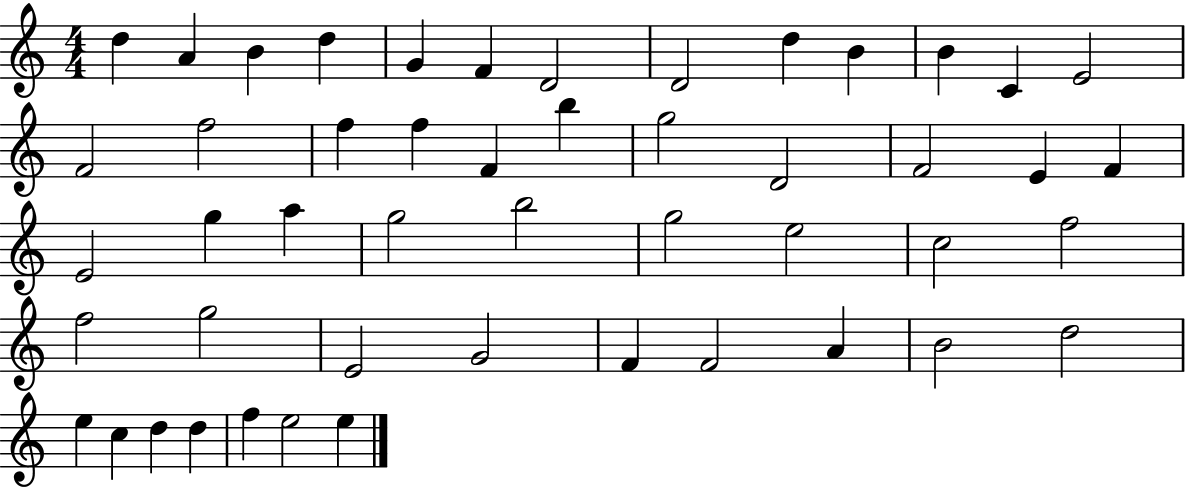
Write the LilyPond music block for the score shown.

{
  \clef treble
  \numericTimeSignature
  \time 4/4
  \key c \major
  d''4 a'4 b'4 d''4 | g'4 f'4 d'2 | d'2 d''4 b'4 | b'4 c'4 e'2 | \break f'2 f''2 | f''4 f''4 f'4 b''4 | g''2 d'2 | f'2 e'4 f'4 | \break e'2 g''4 a''4 | g''2 b''2 | g''2 e''2 | c''2 f''2 | \break f''2 g''2 | e'2 g'2 | f'4 f'2 a'4 | b'2 d''2 | \break e''4 c''4 d''4 d''4 | f''4 e''2 e''4 | \bar "|."
}